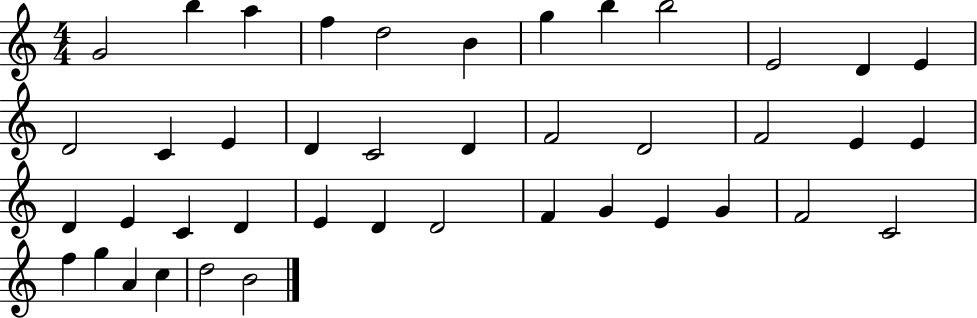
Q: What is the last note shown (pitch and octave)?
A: B4